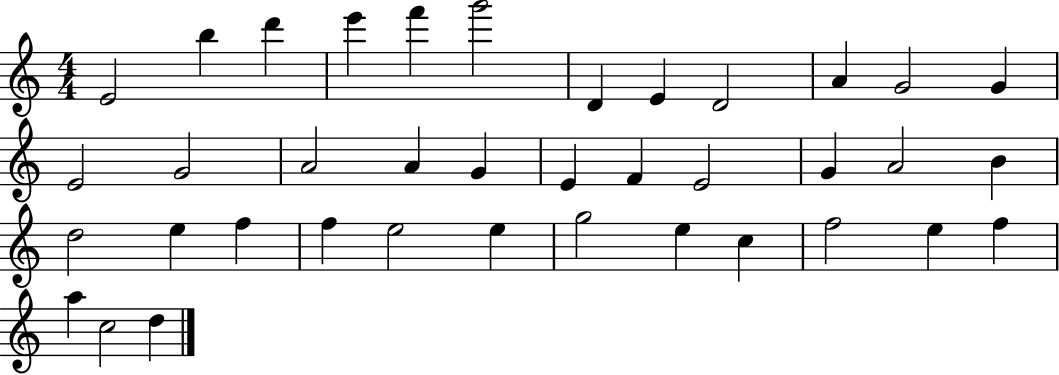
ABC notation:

X:1
T:
M:4/4
L:1/8
K:C
E4 b2 d'2 | e'2 f'2 g'4 | D2 E2 D4 | A2 G4 G2 |
E4 G4 | A4 A2 G2 | E2 F2 E4 | G2 A4 B2 |
d4 e2 f2 | f2 e4 e2 | g4 e2 c2 | f4 e2 f2 |
a2 c4 d2 |]